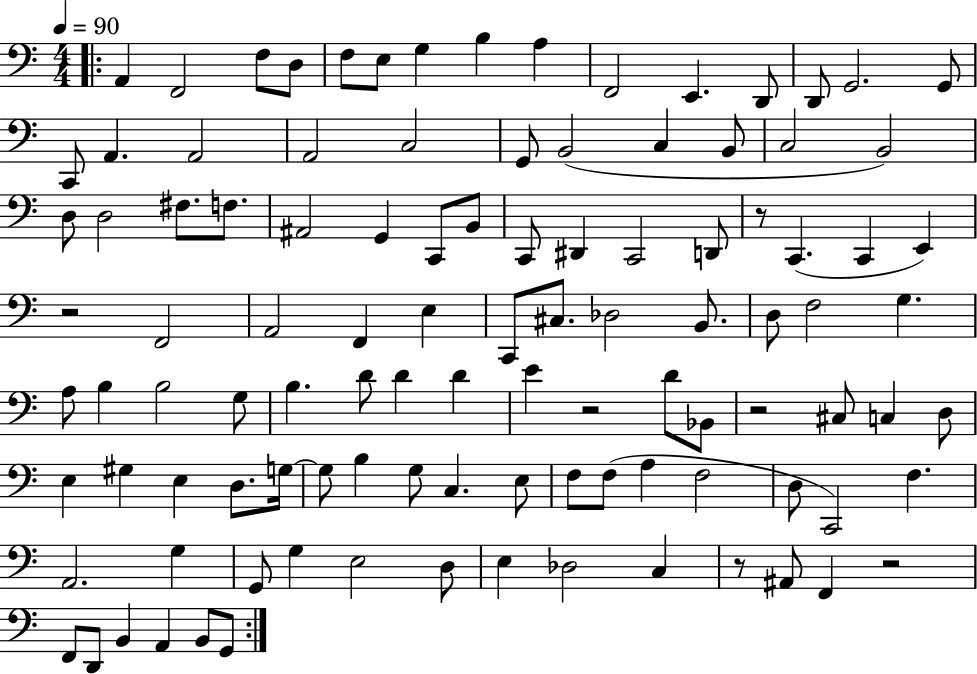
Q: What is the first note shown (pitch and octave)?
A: A2